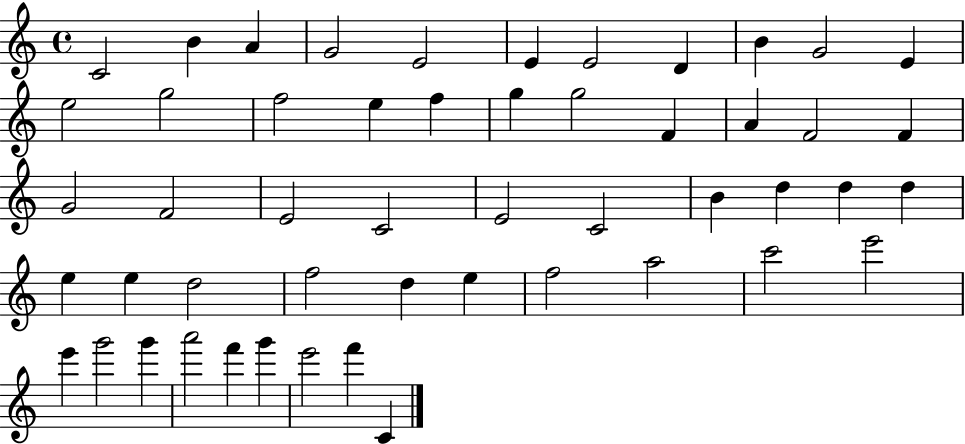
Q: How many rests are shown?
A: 0